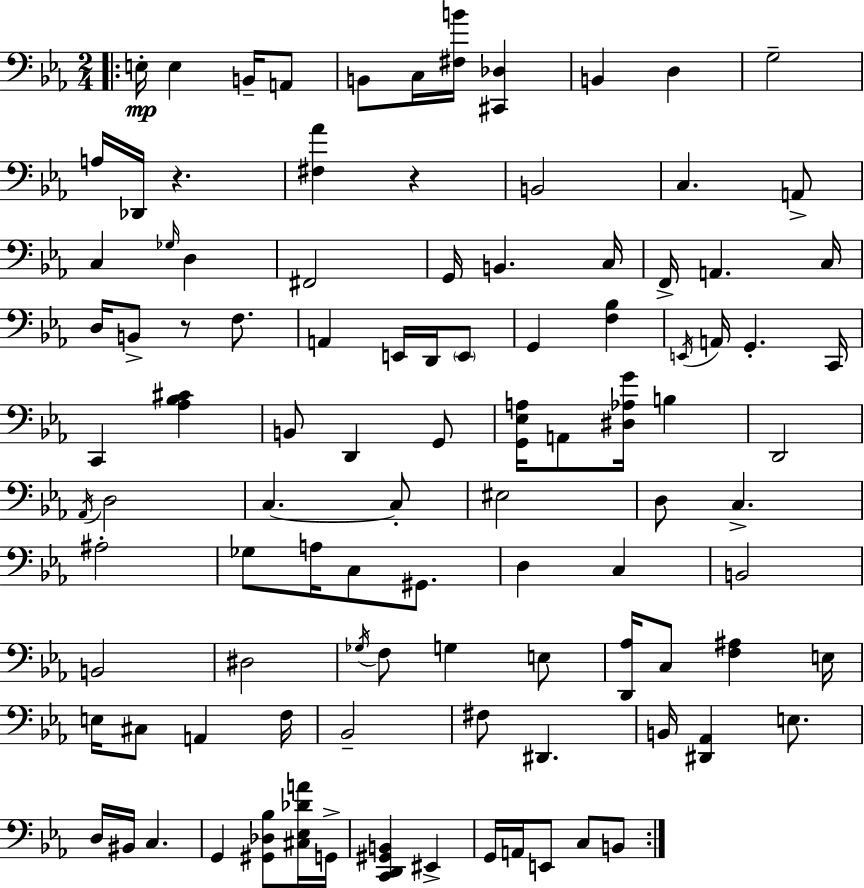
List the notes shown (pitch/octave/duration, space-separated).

E3/s E3/q B2/s A2/e B2/e C3/s [F#3,B4]/s [C#2,Db3]/q B2/q D3/q G3/h A3/s Db2/s R/q. [F#3,Ab4]/q R/q B2/h C3/q. A2/e C3/q {Gb3/s} D3/q F#2/h G2/s B2/q. C3/s F2/s A2/q. C3/s D3/s B2/e R/e F3/e. A2/q E2/s D2/s E2/e G2/q [F3,Bb3]/q {E2/s} A2/s G2/q. C2/s C2/q [Ab3,Bb3,C#4]/q B2/e D2/q G2/e [G2,Eb3,A3]/s A2/e [D#3,Ab3,G4]/s B3/q D2/h {Ab2/s} D3/h C3/q. C3/e E#3/h D3/e C3/q. A#3/h Gb3/e A3/s C3/e G#2/e. D3/q C3/q B2/h B2/h D#3/h {Gb3/s} F3/e G3/q E3/e [D2,Ab3]/s C3/e [F3,A#3]/q E3/s E3/s C#3/e A2/q F3/s Bb2/h F#3/e D#2/q. B2/s [D#2,Ab2]/q E3/e. D3/s B#2/s C3/q. G2/q [G#2,Db3,Bb3]/e [C#3,Eb3,Db4,A4]/s G2/s [C2,D2,G#2,B2]/q E#2/q G2/s A2/s E2/e C3/e B2/e